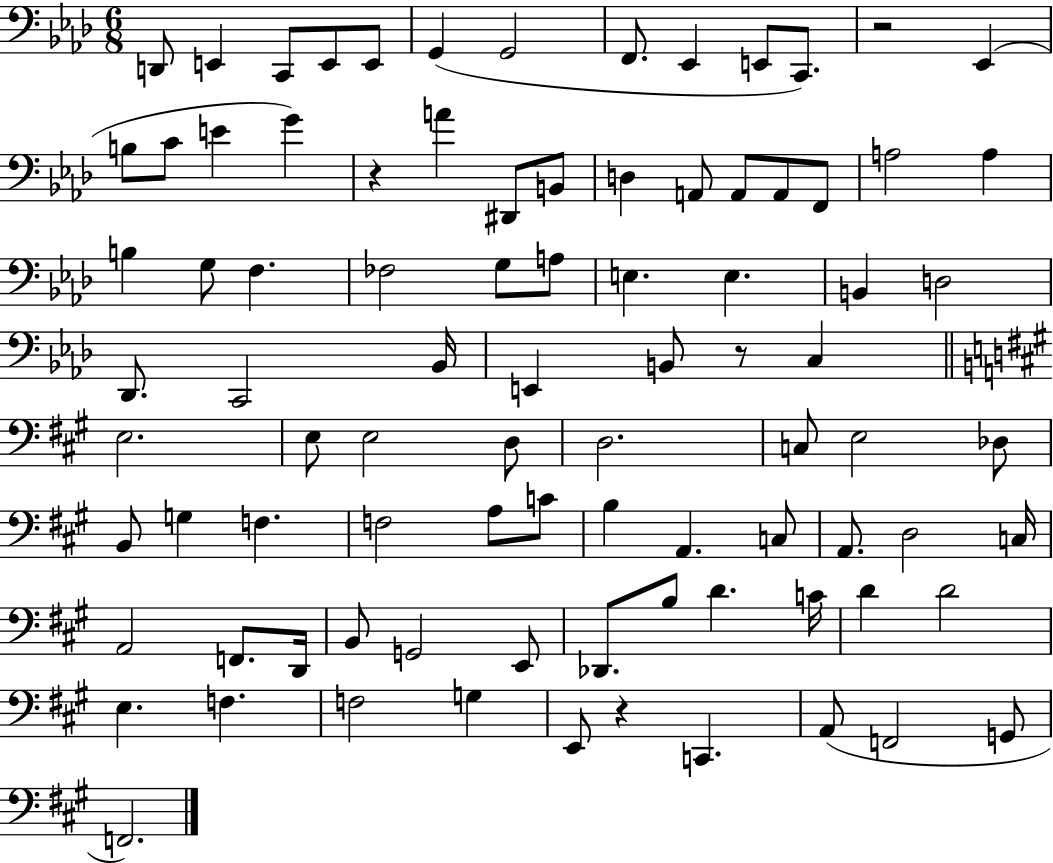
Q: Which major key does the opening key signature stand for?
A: Ab major